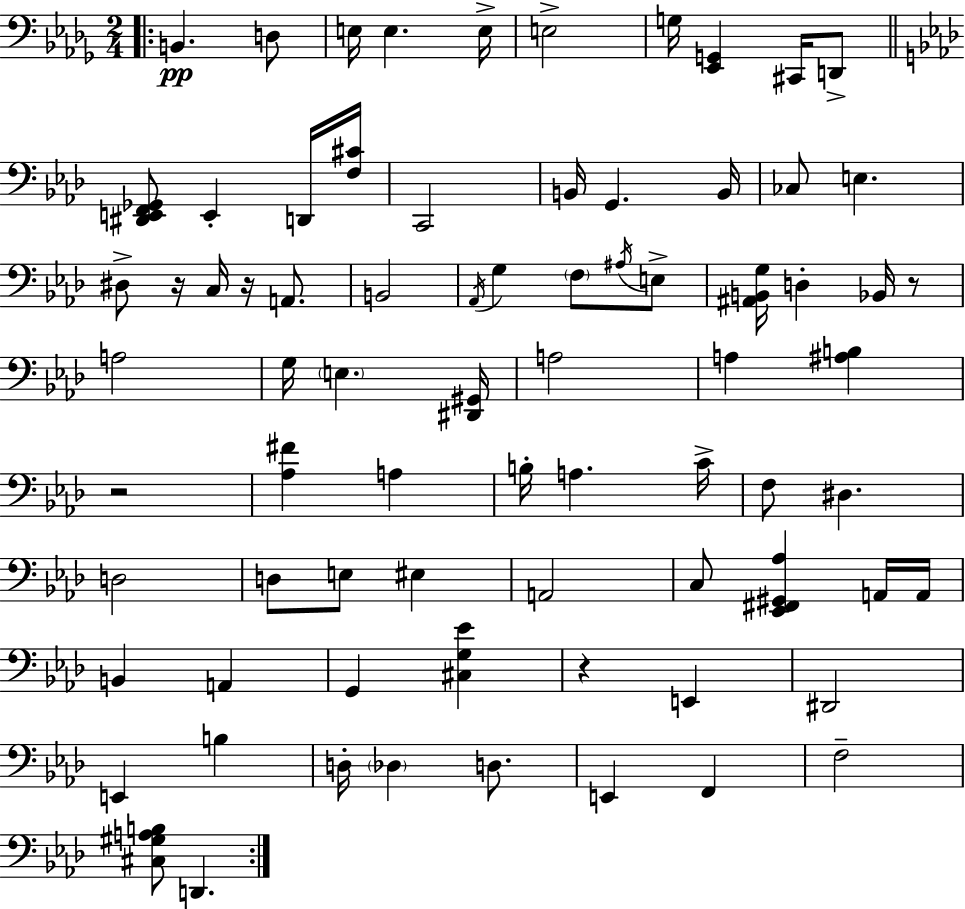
X:1
T:
M:2/4
L:1/8
K:Bbm clef=bass
|: !pp!=B,,3 =D, | =E,/2 =E,3 !accent!=E,/2 | !accent!=E,4 | =G,/2 [E,,=G,,]2 ^C,,/2 !accent!=D,, ||
K:Fm clef=bass
[^D,,=E,,F,,_G,,] .=E,,2 =D,,/2 [F,^C]/2 | C,,4 | =B,,/2 G,,3 =B,,/2 | _C, =E,3 |
!accent!^D, z/2 C,/2 z/2 =A,,3/2 | =B,,4 | {/A,,/2} G,2 F, {/^A,/2} !accent!=E, | [^A,,=B,,G,]/2 .=D,2 _B,,/2 z |
=A,4 | G,/2 =E,3 [^D,,^G,,]/2 | =A,4 | =A,2 [^A,=B,]2 |
z4 | [A,^F]2 =A,2 | .=B,/2 =A,3 !accent!C/2 | F, ^D,3 |
=D,4 | =D, =E, ^E,2 | =A,,4 | C, [E,,^F,,^G,,A,]2 =A,,/2 =A,,/2 |
=B,,2 =A,,2 | G,,2 [^C,G,E]2 | z2 =E,,2 | ^D,,4 |
=E,,2 =B,2 | .=D,/2 _D,2 =D,3/2 | =E,,2 F,,2 | !tenuto!F,4 |
[^C,^G,=A,=B,] =D,,3 :|